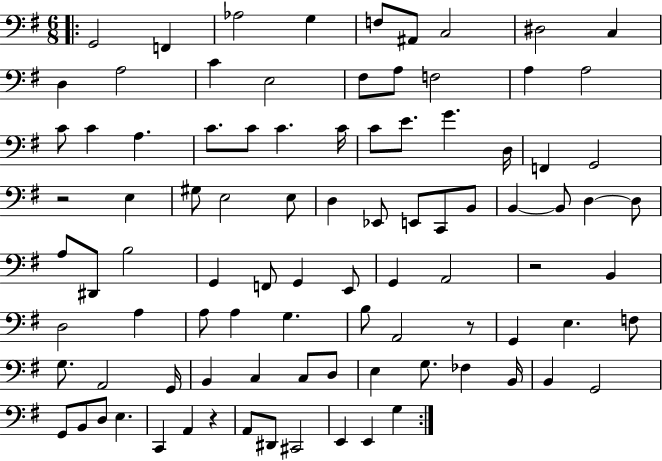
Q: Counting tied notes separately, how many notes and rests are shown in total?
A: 93